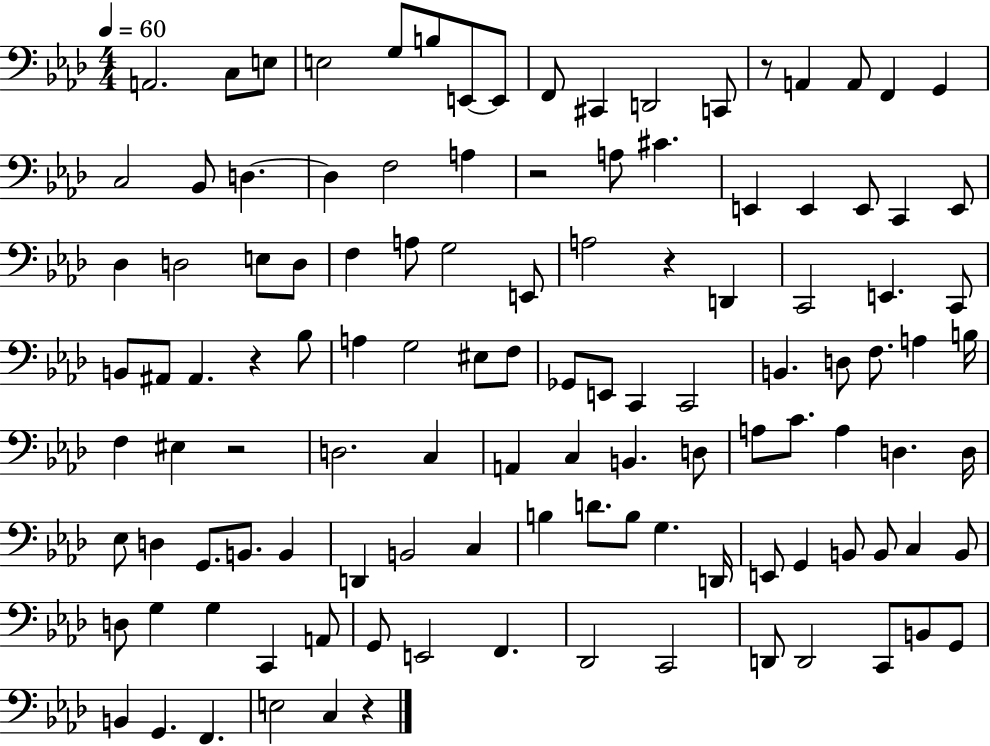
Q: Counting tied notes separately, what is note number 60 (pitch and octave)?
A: F3